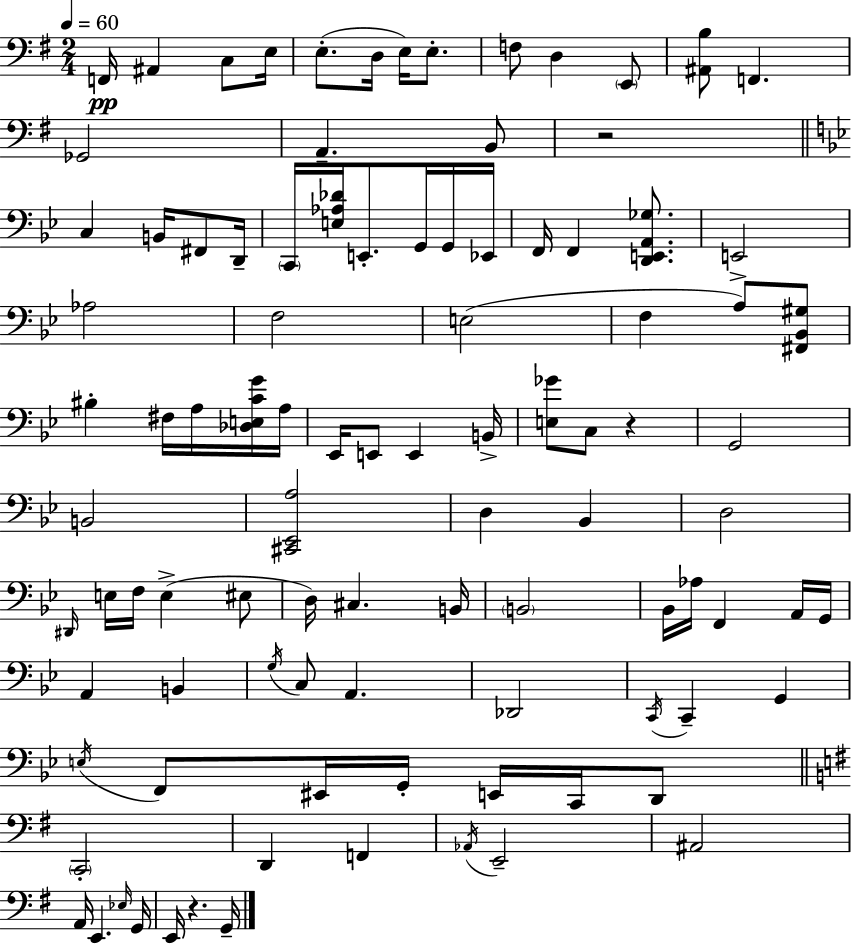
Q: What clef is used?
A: bass